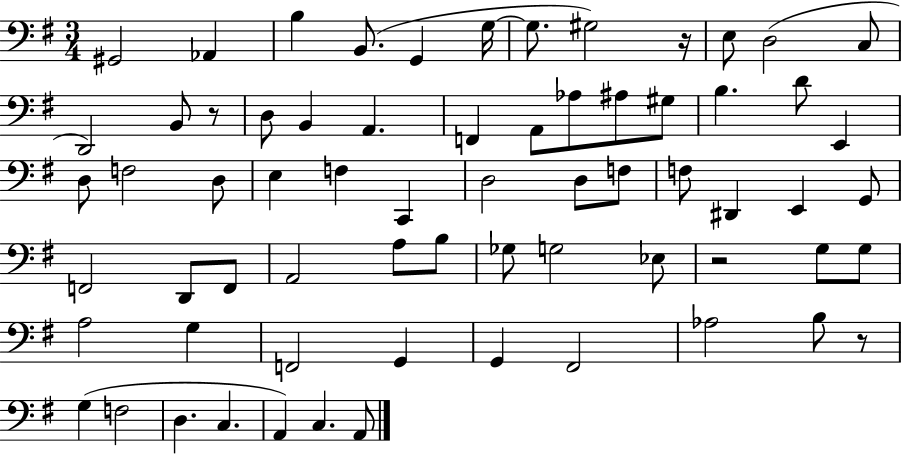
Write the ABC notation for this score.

X:1
T:
M:3/4
L:1/8
K:G clef=bass
^G,,4 _A,,2 | B,2 (B,,3/2 G,,2 G,/2- | G,3/2 ^G,4) z/2 | E, (D,4 C, |
D,,4) B,, z | D, B,,2 A,,3 | =F,,2 A,, _A, ^A, ^G, | B,3 D E,,2 |
D, =F,4 D, | E,2 =F,2 C,,2 | D,4 D, =F, | =F, ^D,,2 E,,2 G,, |
=F,,4 D,, =F,, | A,,4 A, B, | _G, =G,4 _E, | z4 G, G, |
A,4 G,2 | =F,,4 G,,2 | G,,2 F,,4 | _A,4 B, z |
(G,2 =F,4 | D,3 C,3 | A,,2) C,3 A,, |]